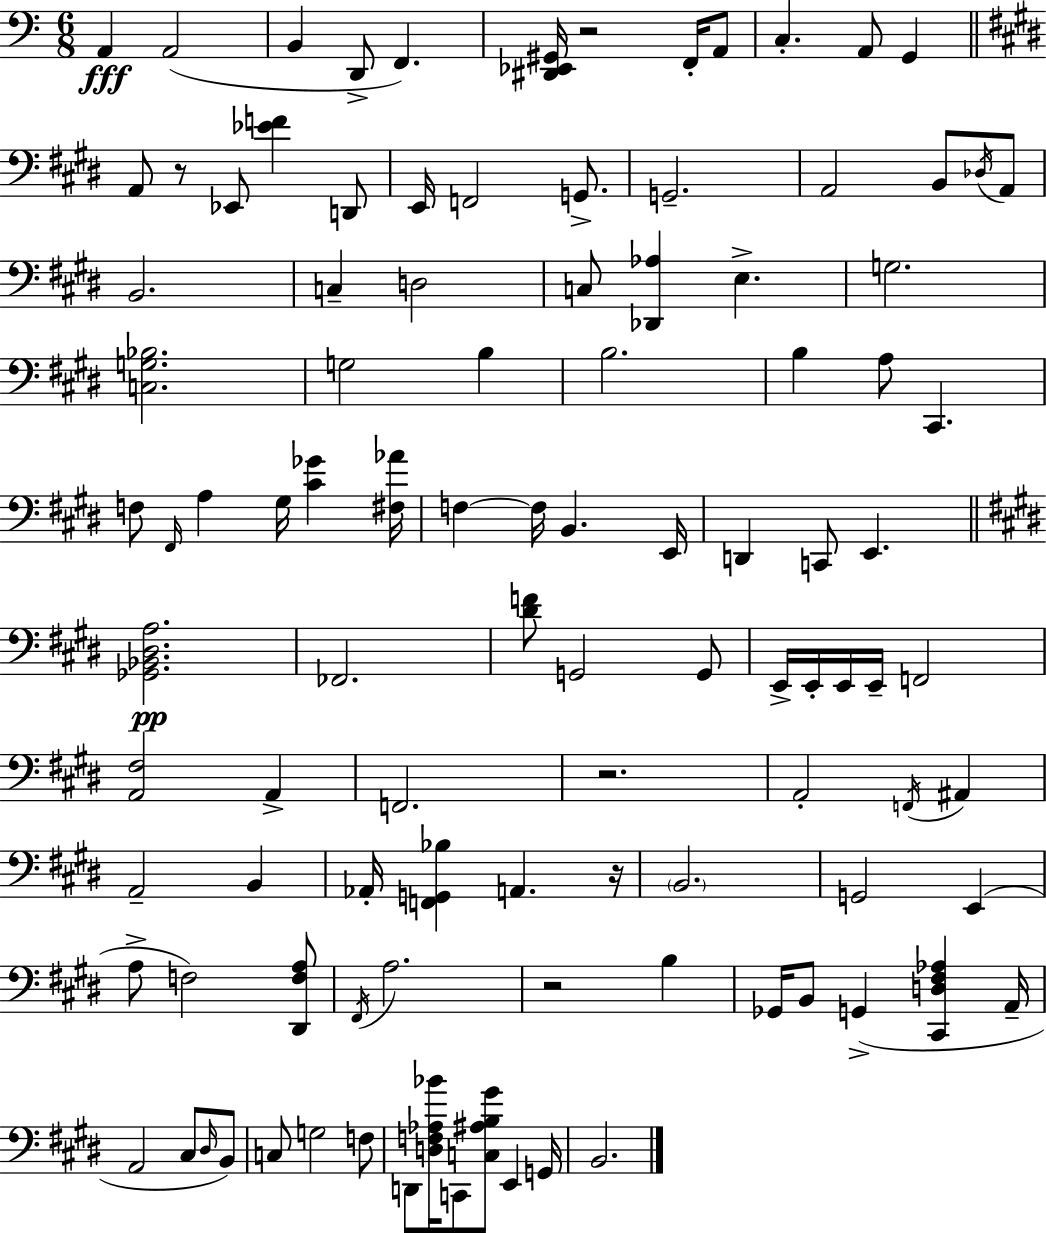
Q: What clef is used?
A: bass